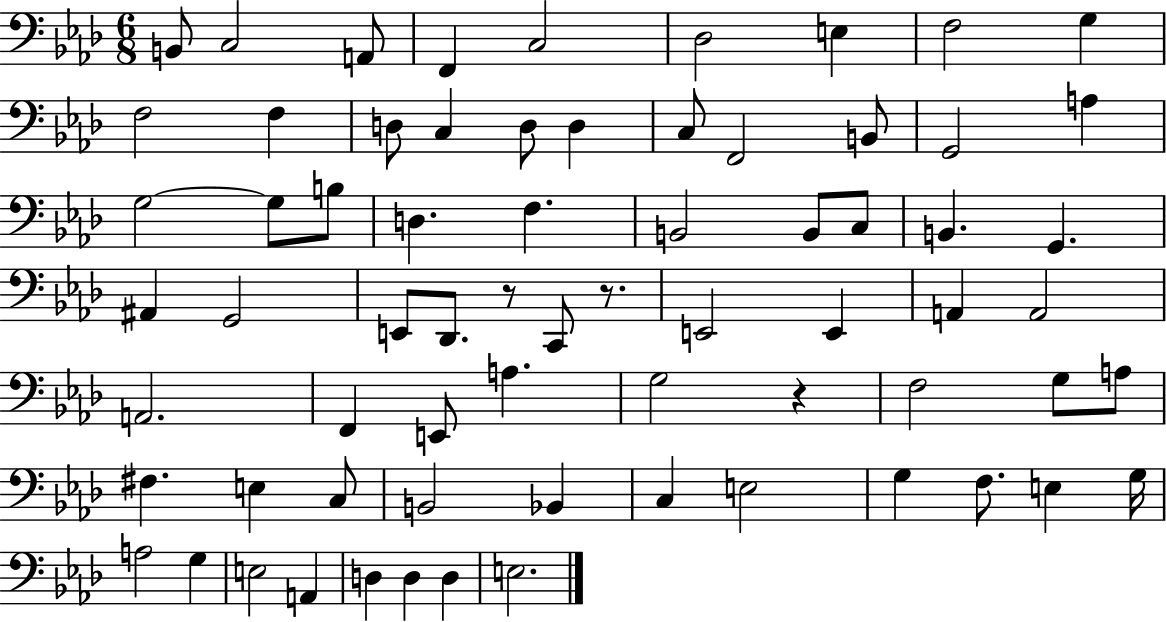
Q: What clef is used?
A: bass